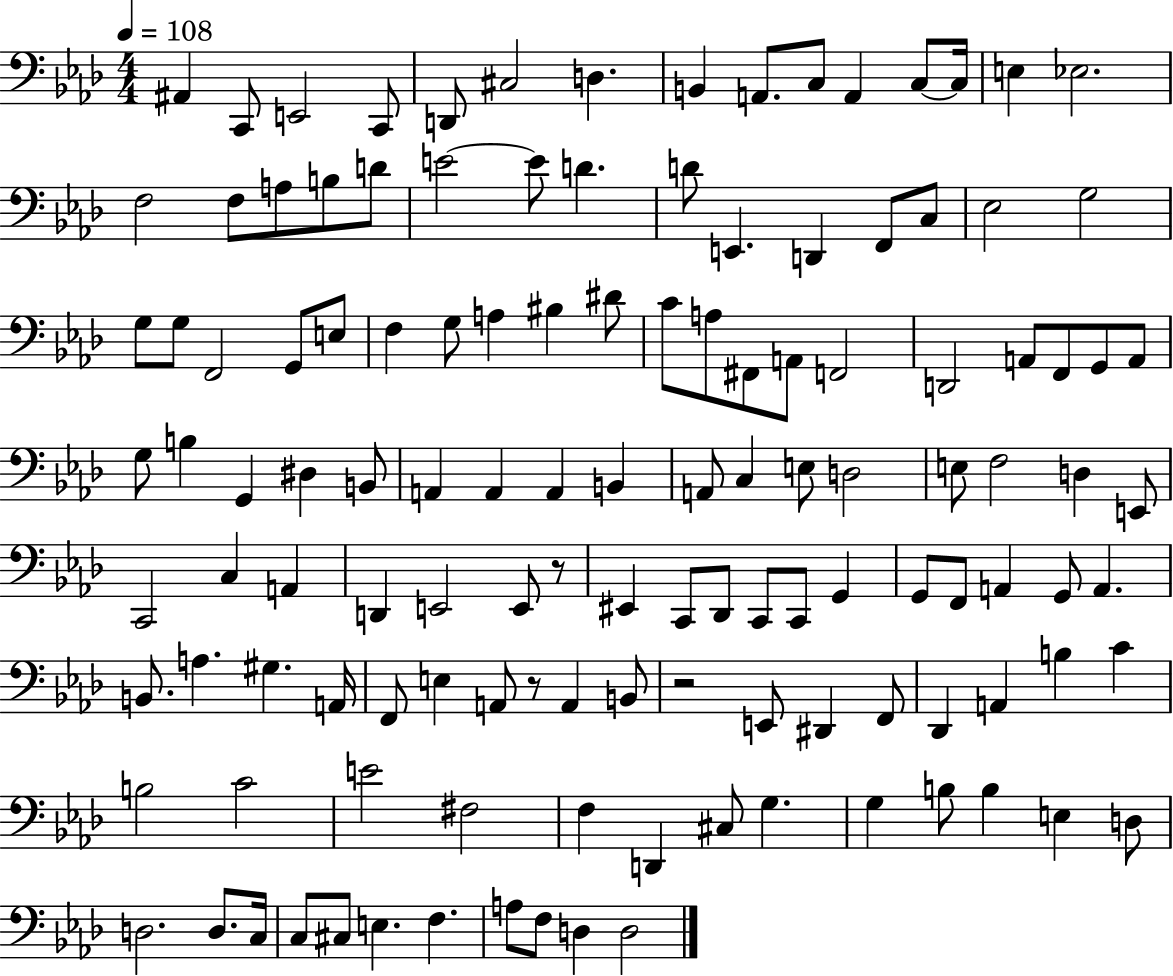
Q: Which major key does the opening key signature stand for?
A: Ab major